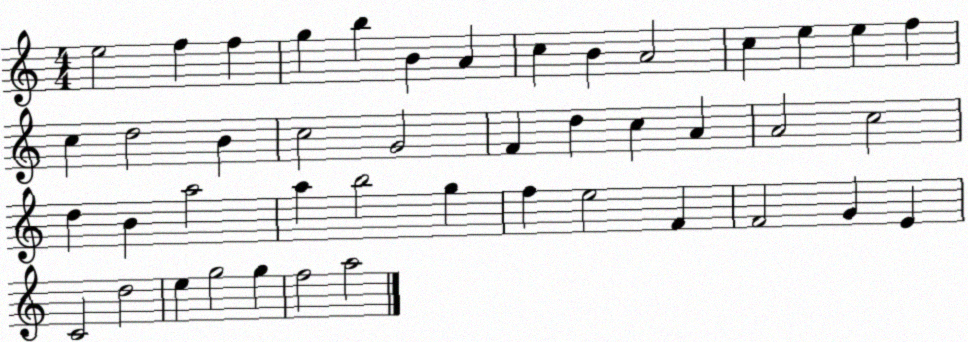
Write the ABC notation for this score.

X:1
T:
M:4/4
L:1/8
K:C
e4 f2 f2 | g2 b2 B2 A2 | c2 B2 A4 | c2 e2 e2 f2 |
c2 d4 B2 | c4 G4 | F2 d2 c2 A2 | A4 c4 |
d2 B2 a4 | a2 b4 g2 | f2 e4 F2 | F4 G2 E2 |
C4 d4 | e2 g4 g2 | f4 a4 |]